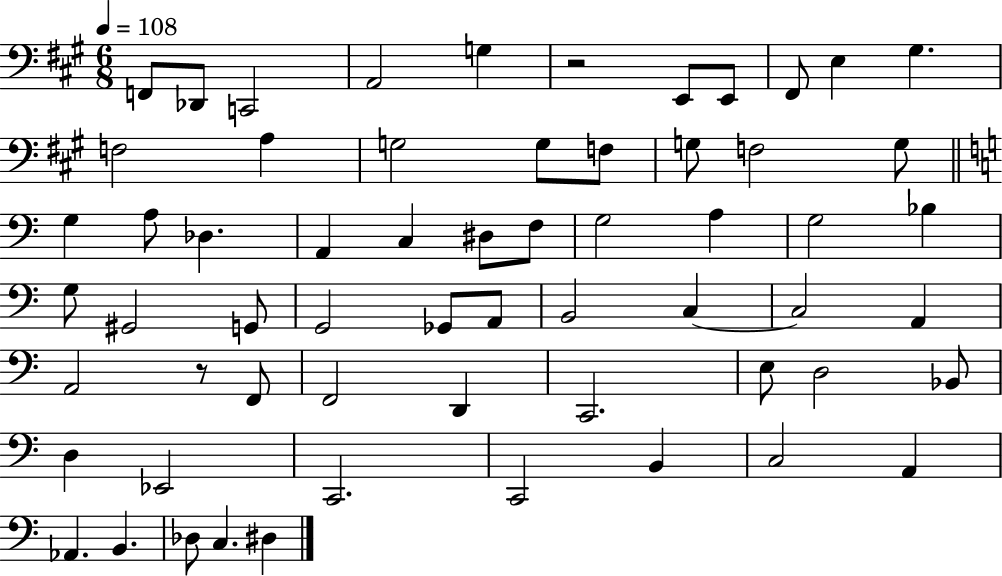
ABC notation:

X:1
T:
M:6/8
L:1/8
Q:1/4=108
K:A clef=bass
=F,, _D,, =C,,4 | A,,4 =G,2 | z4 E,, E,, | F,, E,2 G,3 |
=F,4 A,2 | =G,4 =G, =F, | =G, =F,4 =G, ||
K:Am clef=bass
G,2 A, _D,3 | A,,2 C,2 ^D, F, | G,4 A,2 | G,4 _B,2 |
G, ^G,,4 =G,, | G,,4 _G,, A,, | B,,4 C,2- | C,4 A,,2 |
A,,4 z F,, | F,,4 D,,2 | C,,6 | E, D,4 _B,, |
D,2 _E,,4 | C,,6 | C,,4 B,,2 | C,4 A,,2 |
_A,,3 B,,3 | _D, C,3 ^D,2 |]